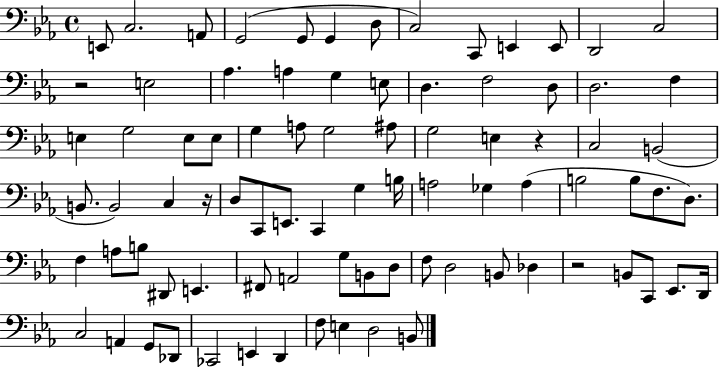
{
  \clef bass
  \time 4/4
  \defaultTimeSignature
  \key ees \major
  e,8 c2. a,8 | g,2( g,8 g,4 d8 | c2) c,8 e,4 e,8 | d,2 c2 | \break r2 e2 | aes4. a4 g4 e8 | d4. f2 d8 | d2. f4 | \break e4 g2 e8 e8 | g4 a8 g2 ais8 | g2 e4 r4 | c2 b,2( | \break b,8. b,2) c4 r16 | d8 c,8 e,8. c,4 g4 b16 | a2 ges4 a4( | b2 b8 f8. d8.) | \break f4 a8 b8 dis,8 e,4. | fis,8 a,2 g8 b,8 d8 | f8 d2 b,8 des4 | r2 b,8 c,8 ees,8. d,16 | \break c2 a,4 g,8 des,8 | ces,2 e,4 d,4 | f8 e4 d2 b,8 | \bar "|."
}